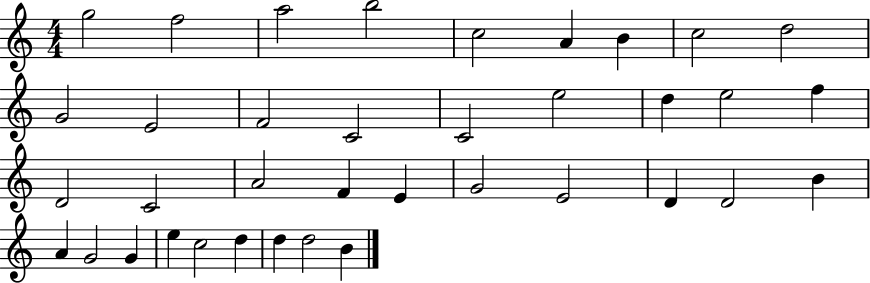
G5/h F5/h A5/h B5/h C5/h A4/q B4/q C5/h D5/h G4/h E4/h F4/h C4/h C4/h E5/h D5/q E5/h F5/q D4/h C4/h A4/h F4/q E4/q G4/h E4/h D4/q D4/h B4/q A4/q G4/h G4/q E5/q C5/h D5/q D5/q D5/h B4/q